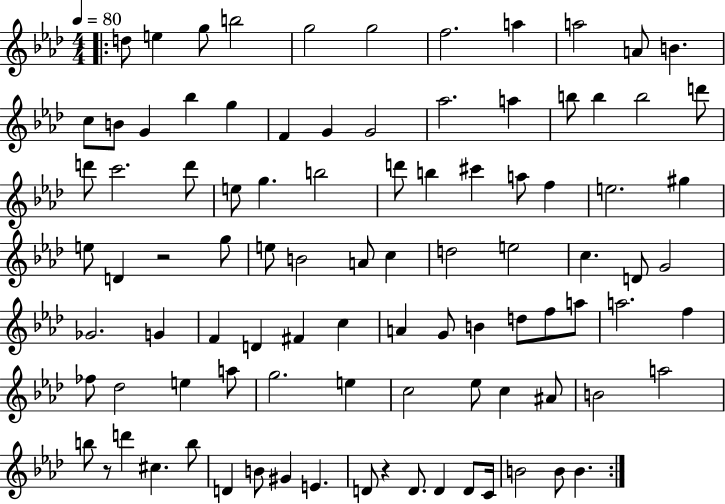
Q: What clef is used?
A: treble